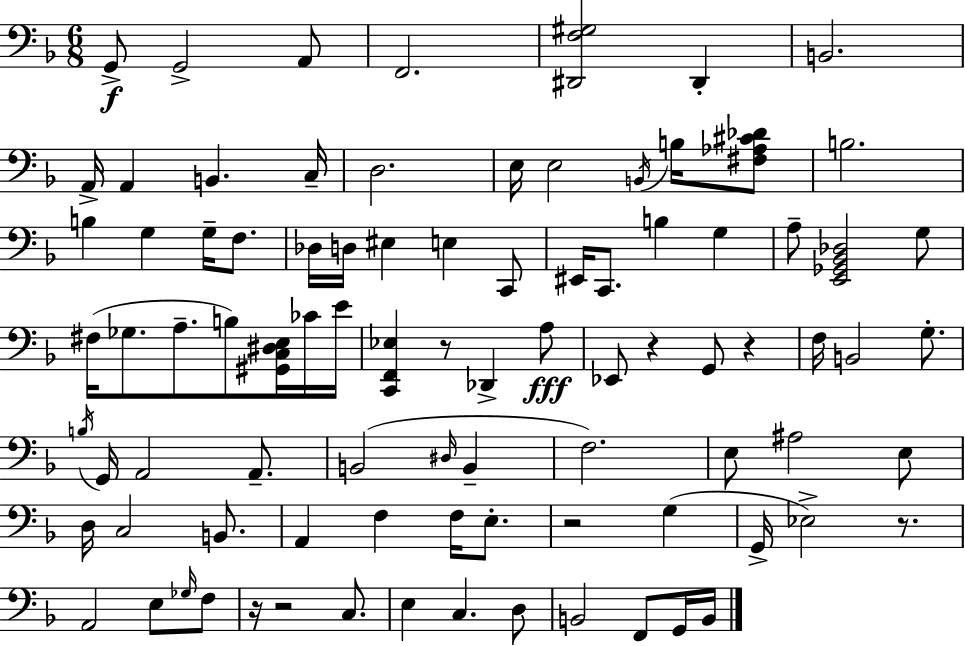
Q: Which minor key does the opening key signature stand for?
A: D minor